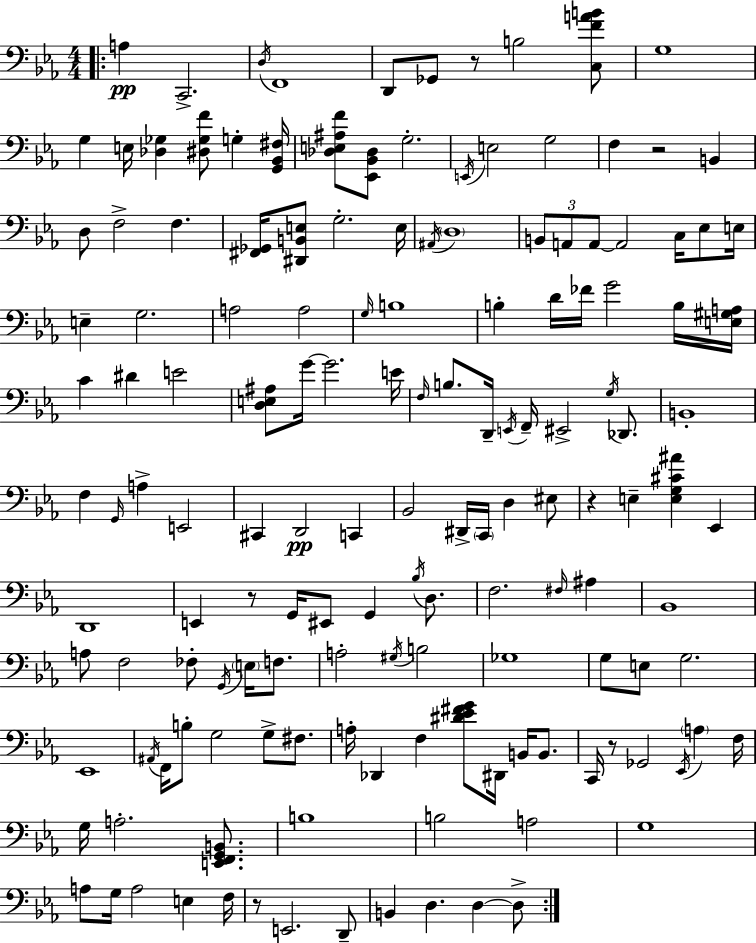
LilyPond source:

{
  \clef bass
  \numericTimeSignature
  \time 4/4
  \key ees \major
  \repeat volta 2 { \bar ".|:" a4\pp c,2.-> | \acciaccatura { d16 } f,1 | d,8 ges,8 r8 b2 <c f' a' b'>8 | g1 | \break g4 e16 <des ges>4 <dis ges f'>8 g4-. <g, bes, fis>16 | <des e ais f'>8 <ees, bes, des>8 g2.-. | \acciaccatura { e,16 } e2 g2 | f4 r2 b,4 | \break d8 f2-> f4. | <fis, ges,>16 <dis, b, e>8 g2.-. e16 | \acciaccatura { ais,16 } \parenthesize d1 | \tuplet 3/2 { b,8 a,8 a,8~ } a,2 c16 ees8 e16 | \break e4-- g2. | a2 a2 | \grace { g16 } b1 | b4-. d'16 fes'16 g'2 b16 <e gis a>16 | \break c'4 dis'4 e'2 | <d e ais>8 g'16~ g'2. e'16 | \grace { f16 } b8. d,16-- \acciaccatura { e,16 } f,16-- eis,2-> \acciaccatura { g16 } des,8. | b,1-. | \break f4 \grace { g,16 } a4-> e,2 | cis,4 d,2\pp c,4 | bes,2 dis,16-> \parenthesize c,16 d4 eis8 | r4 e4-- <e g cis' ais'>4 ees,4 | \break d,1 | e,4 r8 g,16 eis,8 g,4 \acciaccatura { bes16 } d8. | f2. \grace { fis16 } ais4 | bes,1 | \break a8 f2 fes8-. \acciaccatura { g,16 } \parenthesize e16 f8. | a2-. \acciaccatura { gis16 } b2 | ges1 | g8 e8 g2. | \break ees,1 | \acciaccatura { ais,16 } f,16 b8-. g2 g8-> fis8. | a16-. des,4 f4 <dis' ees' fis' g'>8 dis,16 b,16 b,8. | c,16 r8 ges,2 \acciaccatura { ees,16 } \parenthesize a4 f16 | \break g16 a2.-. <e, f, g, b,>8. | b1 | b2 a2 | g1 | \break a8 g16 a2 e4 f16 | r8 e,2. d,8-- | b,4 d4. d4~ d8-> | }
}